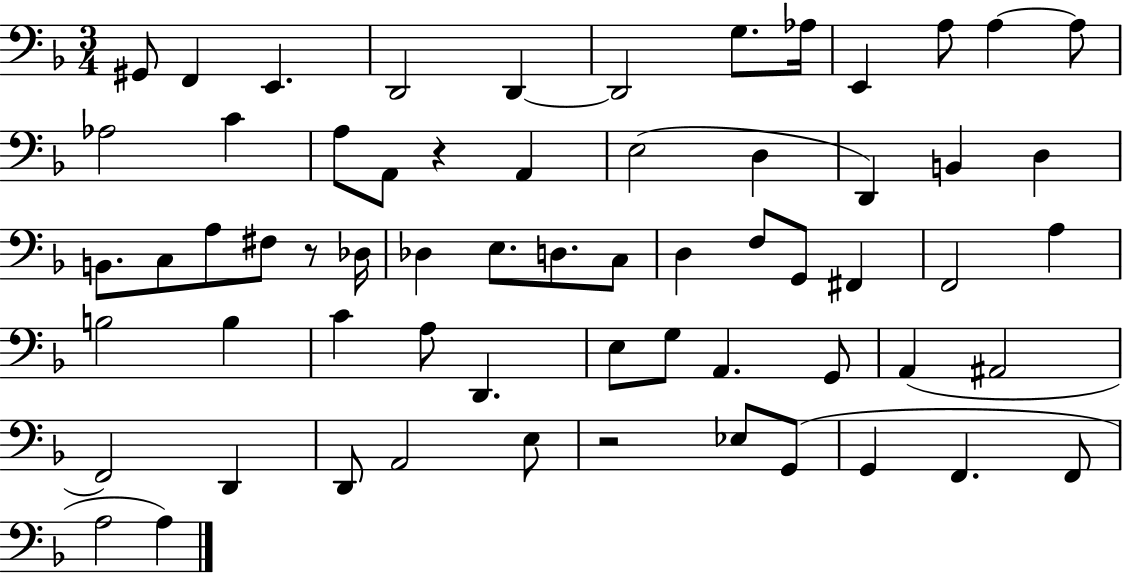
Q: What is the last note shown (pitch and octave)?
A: A3